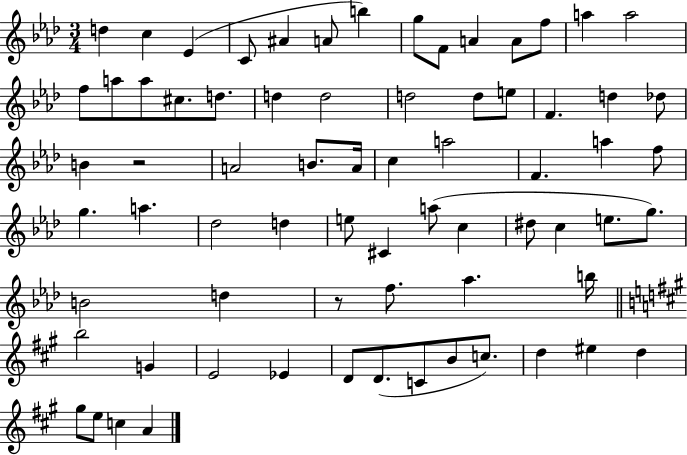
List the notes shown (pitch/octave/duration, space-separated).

D5/q C5/q Eb4/q C4/e A#4/q A4/e B5/q G5/e F4/e A4/q A4/e F5/e A5/q A5/h F5/e A5/e A5/e C#5/e. D5/e. D5/q D5/h D5/h D5/e E5/e F4/q. D5/q Db5/e B4/q R/h A4/h B4/e. A4/s C5/q A5/h F4/q. A5/q F5/e G5/q. A5/q. Db5/h D5/q E5/e C#4/q A5/e C5/q D#5/e C5/q E5/e. G5/e. B4/h D5/q R/e F5/e. Ab5/q. B5/s B5/h G4/q E4/h Eb4/q D4/e D4/e. C4/e B4/e C5/e. D5/q E#5/q D5/q G#5/e E5/e C5/q A4/q